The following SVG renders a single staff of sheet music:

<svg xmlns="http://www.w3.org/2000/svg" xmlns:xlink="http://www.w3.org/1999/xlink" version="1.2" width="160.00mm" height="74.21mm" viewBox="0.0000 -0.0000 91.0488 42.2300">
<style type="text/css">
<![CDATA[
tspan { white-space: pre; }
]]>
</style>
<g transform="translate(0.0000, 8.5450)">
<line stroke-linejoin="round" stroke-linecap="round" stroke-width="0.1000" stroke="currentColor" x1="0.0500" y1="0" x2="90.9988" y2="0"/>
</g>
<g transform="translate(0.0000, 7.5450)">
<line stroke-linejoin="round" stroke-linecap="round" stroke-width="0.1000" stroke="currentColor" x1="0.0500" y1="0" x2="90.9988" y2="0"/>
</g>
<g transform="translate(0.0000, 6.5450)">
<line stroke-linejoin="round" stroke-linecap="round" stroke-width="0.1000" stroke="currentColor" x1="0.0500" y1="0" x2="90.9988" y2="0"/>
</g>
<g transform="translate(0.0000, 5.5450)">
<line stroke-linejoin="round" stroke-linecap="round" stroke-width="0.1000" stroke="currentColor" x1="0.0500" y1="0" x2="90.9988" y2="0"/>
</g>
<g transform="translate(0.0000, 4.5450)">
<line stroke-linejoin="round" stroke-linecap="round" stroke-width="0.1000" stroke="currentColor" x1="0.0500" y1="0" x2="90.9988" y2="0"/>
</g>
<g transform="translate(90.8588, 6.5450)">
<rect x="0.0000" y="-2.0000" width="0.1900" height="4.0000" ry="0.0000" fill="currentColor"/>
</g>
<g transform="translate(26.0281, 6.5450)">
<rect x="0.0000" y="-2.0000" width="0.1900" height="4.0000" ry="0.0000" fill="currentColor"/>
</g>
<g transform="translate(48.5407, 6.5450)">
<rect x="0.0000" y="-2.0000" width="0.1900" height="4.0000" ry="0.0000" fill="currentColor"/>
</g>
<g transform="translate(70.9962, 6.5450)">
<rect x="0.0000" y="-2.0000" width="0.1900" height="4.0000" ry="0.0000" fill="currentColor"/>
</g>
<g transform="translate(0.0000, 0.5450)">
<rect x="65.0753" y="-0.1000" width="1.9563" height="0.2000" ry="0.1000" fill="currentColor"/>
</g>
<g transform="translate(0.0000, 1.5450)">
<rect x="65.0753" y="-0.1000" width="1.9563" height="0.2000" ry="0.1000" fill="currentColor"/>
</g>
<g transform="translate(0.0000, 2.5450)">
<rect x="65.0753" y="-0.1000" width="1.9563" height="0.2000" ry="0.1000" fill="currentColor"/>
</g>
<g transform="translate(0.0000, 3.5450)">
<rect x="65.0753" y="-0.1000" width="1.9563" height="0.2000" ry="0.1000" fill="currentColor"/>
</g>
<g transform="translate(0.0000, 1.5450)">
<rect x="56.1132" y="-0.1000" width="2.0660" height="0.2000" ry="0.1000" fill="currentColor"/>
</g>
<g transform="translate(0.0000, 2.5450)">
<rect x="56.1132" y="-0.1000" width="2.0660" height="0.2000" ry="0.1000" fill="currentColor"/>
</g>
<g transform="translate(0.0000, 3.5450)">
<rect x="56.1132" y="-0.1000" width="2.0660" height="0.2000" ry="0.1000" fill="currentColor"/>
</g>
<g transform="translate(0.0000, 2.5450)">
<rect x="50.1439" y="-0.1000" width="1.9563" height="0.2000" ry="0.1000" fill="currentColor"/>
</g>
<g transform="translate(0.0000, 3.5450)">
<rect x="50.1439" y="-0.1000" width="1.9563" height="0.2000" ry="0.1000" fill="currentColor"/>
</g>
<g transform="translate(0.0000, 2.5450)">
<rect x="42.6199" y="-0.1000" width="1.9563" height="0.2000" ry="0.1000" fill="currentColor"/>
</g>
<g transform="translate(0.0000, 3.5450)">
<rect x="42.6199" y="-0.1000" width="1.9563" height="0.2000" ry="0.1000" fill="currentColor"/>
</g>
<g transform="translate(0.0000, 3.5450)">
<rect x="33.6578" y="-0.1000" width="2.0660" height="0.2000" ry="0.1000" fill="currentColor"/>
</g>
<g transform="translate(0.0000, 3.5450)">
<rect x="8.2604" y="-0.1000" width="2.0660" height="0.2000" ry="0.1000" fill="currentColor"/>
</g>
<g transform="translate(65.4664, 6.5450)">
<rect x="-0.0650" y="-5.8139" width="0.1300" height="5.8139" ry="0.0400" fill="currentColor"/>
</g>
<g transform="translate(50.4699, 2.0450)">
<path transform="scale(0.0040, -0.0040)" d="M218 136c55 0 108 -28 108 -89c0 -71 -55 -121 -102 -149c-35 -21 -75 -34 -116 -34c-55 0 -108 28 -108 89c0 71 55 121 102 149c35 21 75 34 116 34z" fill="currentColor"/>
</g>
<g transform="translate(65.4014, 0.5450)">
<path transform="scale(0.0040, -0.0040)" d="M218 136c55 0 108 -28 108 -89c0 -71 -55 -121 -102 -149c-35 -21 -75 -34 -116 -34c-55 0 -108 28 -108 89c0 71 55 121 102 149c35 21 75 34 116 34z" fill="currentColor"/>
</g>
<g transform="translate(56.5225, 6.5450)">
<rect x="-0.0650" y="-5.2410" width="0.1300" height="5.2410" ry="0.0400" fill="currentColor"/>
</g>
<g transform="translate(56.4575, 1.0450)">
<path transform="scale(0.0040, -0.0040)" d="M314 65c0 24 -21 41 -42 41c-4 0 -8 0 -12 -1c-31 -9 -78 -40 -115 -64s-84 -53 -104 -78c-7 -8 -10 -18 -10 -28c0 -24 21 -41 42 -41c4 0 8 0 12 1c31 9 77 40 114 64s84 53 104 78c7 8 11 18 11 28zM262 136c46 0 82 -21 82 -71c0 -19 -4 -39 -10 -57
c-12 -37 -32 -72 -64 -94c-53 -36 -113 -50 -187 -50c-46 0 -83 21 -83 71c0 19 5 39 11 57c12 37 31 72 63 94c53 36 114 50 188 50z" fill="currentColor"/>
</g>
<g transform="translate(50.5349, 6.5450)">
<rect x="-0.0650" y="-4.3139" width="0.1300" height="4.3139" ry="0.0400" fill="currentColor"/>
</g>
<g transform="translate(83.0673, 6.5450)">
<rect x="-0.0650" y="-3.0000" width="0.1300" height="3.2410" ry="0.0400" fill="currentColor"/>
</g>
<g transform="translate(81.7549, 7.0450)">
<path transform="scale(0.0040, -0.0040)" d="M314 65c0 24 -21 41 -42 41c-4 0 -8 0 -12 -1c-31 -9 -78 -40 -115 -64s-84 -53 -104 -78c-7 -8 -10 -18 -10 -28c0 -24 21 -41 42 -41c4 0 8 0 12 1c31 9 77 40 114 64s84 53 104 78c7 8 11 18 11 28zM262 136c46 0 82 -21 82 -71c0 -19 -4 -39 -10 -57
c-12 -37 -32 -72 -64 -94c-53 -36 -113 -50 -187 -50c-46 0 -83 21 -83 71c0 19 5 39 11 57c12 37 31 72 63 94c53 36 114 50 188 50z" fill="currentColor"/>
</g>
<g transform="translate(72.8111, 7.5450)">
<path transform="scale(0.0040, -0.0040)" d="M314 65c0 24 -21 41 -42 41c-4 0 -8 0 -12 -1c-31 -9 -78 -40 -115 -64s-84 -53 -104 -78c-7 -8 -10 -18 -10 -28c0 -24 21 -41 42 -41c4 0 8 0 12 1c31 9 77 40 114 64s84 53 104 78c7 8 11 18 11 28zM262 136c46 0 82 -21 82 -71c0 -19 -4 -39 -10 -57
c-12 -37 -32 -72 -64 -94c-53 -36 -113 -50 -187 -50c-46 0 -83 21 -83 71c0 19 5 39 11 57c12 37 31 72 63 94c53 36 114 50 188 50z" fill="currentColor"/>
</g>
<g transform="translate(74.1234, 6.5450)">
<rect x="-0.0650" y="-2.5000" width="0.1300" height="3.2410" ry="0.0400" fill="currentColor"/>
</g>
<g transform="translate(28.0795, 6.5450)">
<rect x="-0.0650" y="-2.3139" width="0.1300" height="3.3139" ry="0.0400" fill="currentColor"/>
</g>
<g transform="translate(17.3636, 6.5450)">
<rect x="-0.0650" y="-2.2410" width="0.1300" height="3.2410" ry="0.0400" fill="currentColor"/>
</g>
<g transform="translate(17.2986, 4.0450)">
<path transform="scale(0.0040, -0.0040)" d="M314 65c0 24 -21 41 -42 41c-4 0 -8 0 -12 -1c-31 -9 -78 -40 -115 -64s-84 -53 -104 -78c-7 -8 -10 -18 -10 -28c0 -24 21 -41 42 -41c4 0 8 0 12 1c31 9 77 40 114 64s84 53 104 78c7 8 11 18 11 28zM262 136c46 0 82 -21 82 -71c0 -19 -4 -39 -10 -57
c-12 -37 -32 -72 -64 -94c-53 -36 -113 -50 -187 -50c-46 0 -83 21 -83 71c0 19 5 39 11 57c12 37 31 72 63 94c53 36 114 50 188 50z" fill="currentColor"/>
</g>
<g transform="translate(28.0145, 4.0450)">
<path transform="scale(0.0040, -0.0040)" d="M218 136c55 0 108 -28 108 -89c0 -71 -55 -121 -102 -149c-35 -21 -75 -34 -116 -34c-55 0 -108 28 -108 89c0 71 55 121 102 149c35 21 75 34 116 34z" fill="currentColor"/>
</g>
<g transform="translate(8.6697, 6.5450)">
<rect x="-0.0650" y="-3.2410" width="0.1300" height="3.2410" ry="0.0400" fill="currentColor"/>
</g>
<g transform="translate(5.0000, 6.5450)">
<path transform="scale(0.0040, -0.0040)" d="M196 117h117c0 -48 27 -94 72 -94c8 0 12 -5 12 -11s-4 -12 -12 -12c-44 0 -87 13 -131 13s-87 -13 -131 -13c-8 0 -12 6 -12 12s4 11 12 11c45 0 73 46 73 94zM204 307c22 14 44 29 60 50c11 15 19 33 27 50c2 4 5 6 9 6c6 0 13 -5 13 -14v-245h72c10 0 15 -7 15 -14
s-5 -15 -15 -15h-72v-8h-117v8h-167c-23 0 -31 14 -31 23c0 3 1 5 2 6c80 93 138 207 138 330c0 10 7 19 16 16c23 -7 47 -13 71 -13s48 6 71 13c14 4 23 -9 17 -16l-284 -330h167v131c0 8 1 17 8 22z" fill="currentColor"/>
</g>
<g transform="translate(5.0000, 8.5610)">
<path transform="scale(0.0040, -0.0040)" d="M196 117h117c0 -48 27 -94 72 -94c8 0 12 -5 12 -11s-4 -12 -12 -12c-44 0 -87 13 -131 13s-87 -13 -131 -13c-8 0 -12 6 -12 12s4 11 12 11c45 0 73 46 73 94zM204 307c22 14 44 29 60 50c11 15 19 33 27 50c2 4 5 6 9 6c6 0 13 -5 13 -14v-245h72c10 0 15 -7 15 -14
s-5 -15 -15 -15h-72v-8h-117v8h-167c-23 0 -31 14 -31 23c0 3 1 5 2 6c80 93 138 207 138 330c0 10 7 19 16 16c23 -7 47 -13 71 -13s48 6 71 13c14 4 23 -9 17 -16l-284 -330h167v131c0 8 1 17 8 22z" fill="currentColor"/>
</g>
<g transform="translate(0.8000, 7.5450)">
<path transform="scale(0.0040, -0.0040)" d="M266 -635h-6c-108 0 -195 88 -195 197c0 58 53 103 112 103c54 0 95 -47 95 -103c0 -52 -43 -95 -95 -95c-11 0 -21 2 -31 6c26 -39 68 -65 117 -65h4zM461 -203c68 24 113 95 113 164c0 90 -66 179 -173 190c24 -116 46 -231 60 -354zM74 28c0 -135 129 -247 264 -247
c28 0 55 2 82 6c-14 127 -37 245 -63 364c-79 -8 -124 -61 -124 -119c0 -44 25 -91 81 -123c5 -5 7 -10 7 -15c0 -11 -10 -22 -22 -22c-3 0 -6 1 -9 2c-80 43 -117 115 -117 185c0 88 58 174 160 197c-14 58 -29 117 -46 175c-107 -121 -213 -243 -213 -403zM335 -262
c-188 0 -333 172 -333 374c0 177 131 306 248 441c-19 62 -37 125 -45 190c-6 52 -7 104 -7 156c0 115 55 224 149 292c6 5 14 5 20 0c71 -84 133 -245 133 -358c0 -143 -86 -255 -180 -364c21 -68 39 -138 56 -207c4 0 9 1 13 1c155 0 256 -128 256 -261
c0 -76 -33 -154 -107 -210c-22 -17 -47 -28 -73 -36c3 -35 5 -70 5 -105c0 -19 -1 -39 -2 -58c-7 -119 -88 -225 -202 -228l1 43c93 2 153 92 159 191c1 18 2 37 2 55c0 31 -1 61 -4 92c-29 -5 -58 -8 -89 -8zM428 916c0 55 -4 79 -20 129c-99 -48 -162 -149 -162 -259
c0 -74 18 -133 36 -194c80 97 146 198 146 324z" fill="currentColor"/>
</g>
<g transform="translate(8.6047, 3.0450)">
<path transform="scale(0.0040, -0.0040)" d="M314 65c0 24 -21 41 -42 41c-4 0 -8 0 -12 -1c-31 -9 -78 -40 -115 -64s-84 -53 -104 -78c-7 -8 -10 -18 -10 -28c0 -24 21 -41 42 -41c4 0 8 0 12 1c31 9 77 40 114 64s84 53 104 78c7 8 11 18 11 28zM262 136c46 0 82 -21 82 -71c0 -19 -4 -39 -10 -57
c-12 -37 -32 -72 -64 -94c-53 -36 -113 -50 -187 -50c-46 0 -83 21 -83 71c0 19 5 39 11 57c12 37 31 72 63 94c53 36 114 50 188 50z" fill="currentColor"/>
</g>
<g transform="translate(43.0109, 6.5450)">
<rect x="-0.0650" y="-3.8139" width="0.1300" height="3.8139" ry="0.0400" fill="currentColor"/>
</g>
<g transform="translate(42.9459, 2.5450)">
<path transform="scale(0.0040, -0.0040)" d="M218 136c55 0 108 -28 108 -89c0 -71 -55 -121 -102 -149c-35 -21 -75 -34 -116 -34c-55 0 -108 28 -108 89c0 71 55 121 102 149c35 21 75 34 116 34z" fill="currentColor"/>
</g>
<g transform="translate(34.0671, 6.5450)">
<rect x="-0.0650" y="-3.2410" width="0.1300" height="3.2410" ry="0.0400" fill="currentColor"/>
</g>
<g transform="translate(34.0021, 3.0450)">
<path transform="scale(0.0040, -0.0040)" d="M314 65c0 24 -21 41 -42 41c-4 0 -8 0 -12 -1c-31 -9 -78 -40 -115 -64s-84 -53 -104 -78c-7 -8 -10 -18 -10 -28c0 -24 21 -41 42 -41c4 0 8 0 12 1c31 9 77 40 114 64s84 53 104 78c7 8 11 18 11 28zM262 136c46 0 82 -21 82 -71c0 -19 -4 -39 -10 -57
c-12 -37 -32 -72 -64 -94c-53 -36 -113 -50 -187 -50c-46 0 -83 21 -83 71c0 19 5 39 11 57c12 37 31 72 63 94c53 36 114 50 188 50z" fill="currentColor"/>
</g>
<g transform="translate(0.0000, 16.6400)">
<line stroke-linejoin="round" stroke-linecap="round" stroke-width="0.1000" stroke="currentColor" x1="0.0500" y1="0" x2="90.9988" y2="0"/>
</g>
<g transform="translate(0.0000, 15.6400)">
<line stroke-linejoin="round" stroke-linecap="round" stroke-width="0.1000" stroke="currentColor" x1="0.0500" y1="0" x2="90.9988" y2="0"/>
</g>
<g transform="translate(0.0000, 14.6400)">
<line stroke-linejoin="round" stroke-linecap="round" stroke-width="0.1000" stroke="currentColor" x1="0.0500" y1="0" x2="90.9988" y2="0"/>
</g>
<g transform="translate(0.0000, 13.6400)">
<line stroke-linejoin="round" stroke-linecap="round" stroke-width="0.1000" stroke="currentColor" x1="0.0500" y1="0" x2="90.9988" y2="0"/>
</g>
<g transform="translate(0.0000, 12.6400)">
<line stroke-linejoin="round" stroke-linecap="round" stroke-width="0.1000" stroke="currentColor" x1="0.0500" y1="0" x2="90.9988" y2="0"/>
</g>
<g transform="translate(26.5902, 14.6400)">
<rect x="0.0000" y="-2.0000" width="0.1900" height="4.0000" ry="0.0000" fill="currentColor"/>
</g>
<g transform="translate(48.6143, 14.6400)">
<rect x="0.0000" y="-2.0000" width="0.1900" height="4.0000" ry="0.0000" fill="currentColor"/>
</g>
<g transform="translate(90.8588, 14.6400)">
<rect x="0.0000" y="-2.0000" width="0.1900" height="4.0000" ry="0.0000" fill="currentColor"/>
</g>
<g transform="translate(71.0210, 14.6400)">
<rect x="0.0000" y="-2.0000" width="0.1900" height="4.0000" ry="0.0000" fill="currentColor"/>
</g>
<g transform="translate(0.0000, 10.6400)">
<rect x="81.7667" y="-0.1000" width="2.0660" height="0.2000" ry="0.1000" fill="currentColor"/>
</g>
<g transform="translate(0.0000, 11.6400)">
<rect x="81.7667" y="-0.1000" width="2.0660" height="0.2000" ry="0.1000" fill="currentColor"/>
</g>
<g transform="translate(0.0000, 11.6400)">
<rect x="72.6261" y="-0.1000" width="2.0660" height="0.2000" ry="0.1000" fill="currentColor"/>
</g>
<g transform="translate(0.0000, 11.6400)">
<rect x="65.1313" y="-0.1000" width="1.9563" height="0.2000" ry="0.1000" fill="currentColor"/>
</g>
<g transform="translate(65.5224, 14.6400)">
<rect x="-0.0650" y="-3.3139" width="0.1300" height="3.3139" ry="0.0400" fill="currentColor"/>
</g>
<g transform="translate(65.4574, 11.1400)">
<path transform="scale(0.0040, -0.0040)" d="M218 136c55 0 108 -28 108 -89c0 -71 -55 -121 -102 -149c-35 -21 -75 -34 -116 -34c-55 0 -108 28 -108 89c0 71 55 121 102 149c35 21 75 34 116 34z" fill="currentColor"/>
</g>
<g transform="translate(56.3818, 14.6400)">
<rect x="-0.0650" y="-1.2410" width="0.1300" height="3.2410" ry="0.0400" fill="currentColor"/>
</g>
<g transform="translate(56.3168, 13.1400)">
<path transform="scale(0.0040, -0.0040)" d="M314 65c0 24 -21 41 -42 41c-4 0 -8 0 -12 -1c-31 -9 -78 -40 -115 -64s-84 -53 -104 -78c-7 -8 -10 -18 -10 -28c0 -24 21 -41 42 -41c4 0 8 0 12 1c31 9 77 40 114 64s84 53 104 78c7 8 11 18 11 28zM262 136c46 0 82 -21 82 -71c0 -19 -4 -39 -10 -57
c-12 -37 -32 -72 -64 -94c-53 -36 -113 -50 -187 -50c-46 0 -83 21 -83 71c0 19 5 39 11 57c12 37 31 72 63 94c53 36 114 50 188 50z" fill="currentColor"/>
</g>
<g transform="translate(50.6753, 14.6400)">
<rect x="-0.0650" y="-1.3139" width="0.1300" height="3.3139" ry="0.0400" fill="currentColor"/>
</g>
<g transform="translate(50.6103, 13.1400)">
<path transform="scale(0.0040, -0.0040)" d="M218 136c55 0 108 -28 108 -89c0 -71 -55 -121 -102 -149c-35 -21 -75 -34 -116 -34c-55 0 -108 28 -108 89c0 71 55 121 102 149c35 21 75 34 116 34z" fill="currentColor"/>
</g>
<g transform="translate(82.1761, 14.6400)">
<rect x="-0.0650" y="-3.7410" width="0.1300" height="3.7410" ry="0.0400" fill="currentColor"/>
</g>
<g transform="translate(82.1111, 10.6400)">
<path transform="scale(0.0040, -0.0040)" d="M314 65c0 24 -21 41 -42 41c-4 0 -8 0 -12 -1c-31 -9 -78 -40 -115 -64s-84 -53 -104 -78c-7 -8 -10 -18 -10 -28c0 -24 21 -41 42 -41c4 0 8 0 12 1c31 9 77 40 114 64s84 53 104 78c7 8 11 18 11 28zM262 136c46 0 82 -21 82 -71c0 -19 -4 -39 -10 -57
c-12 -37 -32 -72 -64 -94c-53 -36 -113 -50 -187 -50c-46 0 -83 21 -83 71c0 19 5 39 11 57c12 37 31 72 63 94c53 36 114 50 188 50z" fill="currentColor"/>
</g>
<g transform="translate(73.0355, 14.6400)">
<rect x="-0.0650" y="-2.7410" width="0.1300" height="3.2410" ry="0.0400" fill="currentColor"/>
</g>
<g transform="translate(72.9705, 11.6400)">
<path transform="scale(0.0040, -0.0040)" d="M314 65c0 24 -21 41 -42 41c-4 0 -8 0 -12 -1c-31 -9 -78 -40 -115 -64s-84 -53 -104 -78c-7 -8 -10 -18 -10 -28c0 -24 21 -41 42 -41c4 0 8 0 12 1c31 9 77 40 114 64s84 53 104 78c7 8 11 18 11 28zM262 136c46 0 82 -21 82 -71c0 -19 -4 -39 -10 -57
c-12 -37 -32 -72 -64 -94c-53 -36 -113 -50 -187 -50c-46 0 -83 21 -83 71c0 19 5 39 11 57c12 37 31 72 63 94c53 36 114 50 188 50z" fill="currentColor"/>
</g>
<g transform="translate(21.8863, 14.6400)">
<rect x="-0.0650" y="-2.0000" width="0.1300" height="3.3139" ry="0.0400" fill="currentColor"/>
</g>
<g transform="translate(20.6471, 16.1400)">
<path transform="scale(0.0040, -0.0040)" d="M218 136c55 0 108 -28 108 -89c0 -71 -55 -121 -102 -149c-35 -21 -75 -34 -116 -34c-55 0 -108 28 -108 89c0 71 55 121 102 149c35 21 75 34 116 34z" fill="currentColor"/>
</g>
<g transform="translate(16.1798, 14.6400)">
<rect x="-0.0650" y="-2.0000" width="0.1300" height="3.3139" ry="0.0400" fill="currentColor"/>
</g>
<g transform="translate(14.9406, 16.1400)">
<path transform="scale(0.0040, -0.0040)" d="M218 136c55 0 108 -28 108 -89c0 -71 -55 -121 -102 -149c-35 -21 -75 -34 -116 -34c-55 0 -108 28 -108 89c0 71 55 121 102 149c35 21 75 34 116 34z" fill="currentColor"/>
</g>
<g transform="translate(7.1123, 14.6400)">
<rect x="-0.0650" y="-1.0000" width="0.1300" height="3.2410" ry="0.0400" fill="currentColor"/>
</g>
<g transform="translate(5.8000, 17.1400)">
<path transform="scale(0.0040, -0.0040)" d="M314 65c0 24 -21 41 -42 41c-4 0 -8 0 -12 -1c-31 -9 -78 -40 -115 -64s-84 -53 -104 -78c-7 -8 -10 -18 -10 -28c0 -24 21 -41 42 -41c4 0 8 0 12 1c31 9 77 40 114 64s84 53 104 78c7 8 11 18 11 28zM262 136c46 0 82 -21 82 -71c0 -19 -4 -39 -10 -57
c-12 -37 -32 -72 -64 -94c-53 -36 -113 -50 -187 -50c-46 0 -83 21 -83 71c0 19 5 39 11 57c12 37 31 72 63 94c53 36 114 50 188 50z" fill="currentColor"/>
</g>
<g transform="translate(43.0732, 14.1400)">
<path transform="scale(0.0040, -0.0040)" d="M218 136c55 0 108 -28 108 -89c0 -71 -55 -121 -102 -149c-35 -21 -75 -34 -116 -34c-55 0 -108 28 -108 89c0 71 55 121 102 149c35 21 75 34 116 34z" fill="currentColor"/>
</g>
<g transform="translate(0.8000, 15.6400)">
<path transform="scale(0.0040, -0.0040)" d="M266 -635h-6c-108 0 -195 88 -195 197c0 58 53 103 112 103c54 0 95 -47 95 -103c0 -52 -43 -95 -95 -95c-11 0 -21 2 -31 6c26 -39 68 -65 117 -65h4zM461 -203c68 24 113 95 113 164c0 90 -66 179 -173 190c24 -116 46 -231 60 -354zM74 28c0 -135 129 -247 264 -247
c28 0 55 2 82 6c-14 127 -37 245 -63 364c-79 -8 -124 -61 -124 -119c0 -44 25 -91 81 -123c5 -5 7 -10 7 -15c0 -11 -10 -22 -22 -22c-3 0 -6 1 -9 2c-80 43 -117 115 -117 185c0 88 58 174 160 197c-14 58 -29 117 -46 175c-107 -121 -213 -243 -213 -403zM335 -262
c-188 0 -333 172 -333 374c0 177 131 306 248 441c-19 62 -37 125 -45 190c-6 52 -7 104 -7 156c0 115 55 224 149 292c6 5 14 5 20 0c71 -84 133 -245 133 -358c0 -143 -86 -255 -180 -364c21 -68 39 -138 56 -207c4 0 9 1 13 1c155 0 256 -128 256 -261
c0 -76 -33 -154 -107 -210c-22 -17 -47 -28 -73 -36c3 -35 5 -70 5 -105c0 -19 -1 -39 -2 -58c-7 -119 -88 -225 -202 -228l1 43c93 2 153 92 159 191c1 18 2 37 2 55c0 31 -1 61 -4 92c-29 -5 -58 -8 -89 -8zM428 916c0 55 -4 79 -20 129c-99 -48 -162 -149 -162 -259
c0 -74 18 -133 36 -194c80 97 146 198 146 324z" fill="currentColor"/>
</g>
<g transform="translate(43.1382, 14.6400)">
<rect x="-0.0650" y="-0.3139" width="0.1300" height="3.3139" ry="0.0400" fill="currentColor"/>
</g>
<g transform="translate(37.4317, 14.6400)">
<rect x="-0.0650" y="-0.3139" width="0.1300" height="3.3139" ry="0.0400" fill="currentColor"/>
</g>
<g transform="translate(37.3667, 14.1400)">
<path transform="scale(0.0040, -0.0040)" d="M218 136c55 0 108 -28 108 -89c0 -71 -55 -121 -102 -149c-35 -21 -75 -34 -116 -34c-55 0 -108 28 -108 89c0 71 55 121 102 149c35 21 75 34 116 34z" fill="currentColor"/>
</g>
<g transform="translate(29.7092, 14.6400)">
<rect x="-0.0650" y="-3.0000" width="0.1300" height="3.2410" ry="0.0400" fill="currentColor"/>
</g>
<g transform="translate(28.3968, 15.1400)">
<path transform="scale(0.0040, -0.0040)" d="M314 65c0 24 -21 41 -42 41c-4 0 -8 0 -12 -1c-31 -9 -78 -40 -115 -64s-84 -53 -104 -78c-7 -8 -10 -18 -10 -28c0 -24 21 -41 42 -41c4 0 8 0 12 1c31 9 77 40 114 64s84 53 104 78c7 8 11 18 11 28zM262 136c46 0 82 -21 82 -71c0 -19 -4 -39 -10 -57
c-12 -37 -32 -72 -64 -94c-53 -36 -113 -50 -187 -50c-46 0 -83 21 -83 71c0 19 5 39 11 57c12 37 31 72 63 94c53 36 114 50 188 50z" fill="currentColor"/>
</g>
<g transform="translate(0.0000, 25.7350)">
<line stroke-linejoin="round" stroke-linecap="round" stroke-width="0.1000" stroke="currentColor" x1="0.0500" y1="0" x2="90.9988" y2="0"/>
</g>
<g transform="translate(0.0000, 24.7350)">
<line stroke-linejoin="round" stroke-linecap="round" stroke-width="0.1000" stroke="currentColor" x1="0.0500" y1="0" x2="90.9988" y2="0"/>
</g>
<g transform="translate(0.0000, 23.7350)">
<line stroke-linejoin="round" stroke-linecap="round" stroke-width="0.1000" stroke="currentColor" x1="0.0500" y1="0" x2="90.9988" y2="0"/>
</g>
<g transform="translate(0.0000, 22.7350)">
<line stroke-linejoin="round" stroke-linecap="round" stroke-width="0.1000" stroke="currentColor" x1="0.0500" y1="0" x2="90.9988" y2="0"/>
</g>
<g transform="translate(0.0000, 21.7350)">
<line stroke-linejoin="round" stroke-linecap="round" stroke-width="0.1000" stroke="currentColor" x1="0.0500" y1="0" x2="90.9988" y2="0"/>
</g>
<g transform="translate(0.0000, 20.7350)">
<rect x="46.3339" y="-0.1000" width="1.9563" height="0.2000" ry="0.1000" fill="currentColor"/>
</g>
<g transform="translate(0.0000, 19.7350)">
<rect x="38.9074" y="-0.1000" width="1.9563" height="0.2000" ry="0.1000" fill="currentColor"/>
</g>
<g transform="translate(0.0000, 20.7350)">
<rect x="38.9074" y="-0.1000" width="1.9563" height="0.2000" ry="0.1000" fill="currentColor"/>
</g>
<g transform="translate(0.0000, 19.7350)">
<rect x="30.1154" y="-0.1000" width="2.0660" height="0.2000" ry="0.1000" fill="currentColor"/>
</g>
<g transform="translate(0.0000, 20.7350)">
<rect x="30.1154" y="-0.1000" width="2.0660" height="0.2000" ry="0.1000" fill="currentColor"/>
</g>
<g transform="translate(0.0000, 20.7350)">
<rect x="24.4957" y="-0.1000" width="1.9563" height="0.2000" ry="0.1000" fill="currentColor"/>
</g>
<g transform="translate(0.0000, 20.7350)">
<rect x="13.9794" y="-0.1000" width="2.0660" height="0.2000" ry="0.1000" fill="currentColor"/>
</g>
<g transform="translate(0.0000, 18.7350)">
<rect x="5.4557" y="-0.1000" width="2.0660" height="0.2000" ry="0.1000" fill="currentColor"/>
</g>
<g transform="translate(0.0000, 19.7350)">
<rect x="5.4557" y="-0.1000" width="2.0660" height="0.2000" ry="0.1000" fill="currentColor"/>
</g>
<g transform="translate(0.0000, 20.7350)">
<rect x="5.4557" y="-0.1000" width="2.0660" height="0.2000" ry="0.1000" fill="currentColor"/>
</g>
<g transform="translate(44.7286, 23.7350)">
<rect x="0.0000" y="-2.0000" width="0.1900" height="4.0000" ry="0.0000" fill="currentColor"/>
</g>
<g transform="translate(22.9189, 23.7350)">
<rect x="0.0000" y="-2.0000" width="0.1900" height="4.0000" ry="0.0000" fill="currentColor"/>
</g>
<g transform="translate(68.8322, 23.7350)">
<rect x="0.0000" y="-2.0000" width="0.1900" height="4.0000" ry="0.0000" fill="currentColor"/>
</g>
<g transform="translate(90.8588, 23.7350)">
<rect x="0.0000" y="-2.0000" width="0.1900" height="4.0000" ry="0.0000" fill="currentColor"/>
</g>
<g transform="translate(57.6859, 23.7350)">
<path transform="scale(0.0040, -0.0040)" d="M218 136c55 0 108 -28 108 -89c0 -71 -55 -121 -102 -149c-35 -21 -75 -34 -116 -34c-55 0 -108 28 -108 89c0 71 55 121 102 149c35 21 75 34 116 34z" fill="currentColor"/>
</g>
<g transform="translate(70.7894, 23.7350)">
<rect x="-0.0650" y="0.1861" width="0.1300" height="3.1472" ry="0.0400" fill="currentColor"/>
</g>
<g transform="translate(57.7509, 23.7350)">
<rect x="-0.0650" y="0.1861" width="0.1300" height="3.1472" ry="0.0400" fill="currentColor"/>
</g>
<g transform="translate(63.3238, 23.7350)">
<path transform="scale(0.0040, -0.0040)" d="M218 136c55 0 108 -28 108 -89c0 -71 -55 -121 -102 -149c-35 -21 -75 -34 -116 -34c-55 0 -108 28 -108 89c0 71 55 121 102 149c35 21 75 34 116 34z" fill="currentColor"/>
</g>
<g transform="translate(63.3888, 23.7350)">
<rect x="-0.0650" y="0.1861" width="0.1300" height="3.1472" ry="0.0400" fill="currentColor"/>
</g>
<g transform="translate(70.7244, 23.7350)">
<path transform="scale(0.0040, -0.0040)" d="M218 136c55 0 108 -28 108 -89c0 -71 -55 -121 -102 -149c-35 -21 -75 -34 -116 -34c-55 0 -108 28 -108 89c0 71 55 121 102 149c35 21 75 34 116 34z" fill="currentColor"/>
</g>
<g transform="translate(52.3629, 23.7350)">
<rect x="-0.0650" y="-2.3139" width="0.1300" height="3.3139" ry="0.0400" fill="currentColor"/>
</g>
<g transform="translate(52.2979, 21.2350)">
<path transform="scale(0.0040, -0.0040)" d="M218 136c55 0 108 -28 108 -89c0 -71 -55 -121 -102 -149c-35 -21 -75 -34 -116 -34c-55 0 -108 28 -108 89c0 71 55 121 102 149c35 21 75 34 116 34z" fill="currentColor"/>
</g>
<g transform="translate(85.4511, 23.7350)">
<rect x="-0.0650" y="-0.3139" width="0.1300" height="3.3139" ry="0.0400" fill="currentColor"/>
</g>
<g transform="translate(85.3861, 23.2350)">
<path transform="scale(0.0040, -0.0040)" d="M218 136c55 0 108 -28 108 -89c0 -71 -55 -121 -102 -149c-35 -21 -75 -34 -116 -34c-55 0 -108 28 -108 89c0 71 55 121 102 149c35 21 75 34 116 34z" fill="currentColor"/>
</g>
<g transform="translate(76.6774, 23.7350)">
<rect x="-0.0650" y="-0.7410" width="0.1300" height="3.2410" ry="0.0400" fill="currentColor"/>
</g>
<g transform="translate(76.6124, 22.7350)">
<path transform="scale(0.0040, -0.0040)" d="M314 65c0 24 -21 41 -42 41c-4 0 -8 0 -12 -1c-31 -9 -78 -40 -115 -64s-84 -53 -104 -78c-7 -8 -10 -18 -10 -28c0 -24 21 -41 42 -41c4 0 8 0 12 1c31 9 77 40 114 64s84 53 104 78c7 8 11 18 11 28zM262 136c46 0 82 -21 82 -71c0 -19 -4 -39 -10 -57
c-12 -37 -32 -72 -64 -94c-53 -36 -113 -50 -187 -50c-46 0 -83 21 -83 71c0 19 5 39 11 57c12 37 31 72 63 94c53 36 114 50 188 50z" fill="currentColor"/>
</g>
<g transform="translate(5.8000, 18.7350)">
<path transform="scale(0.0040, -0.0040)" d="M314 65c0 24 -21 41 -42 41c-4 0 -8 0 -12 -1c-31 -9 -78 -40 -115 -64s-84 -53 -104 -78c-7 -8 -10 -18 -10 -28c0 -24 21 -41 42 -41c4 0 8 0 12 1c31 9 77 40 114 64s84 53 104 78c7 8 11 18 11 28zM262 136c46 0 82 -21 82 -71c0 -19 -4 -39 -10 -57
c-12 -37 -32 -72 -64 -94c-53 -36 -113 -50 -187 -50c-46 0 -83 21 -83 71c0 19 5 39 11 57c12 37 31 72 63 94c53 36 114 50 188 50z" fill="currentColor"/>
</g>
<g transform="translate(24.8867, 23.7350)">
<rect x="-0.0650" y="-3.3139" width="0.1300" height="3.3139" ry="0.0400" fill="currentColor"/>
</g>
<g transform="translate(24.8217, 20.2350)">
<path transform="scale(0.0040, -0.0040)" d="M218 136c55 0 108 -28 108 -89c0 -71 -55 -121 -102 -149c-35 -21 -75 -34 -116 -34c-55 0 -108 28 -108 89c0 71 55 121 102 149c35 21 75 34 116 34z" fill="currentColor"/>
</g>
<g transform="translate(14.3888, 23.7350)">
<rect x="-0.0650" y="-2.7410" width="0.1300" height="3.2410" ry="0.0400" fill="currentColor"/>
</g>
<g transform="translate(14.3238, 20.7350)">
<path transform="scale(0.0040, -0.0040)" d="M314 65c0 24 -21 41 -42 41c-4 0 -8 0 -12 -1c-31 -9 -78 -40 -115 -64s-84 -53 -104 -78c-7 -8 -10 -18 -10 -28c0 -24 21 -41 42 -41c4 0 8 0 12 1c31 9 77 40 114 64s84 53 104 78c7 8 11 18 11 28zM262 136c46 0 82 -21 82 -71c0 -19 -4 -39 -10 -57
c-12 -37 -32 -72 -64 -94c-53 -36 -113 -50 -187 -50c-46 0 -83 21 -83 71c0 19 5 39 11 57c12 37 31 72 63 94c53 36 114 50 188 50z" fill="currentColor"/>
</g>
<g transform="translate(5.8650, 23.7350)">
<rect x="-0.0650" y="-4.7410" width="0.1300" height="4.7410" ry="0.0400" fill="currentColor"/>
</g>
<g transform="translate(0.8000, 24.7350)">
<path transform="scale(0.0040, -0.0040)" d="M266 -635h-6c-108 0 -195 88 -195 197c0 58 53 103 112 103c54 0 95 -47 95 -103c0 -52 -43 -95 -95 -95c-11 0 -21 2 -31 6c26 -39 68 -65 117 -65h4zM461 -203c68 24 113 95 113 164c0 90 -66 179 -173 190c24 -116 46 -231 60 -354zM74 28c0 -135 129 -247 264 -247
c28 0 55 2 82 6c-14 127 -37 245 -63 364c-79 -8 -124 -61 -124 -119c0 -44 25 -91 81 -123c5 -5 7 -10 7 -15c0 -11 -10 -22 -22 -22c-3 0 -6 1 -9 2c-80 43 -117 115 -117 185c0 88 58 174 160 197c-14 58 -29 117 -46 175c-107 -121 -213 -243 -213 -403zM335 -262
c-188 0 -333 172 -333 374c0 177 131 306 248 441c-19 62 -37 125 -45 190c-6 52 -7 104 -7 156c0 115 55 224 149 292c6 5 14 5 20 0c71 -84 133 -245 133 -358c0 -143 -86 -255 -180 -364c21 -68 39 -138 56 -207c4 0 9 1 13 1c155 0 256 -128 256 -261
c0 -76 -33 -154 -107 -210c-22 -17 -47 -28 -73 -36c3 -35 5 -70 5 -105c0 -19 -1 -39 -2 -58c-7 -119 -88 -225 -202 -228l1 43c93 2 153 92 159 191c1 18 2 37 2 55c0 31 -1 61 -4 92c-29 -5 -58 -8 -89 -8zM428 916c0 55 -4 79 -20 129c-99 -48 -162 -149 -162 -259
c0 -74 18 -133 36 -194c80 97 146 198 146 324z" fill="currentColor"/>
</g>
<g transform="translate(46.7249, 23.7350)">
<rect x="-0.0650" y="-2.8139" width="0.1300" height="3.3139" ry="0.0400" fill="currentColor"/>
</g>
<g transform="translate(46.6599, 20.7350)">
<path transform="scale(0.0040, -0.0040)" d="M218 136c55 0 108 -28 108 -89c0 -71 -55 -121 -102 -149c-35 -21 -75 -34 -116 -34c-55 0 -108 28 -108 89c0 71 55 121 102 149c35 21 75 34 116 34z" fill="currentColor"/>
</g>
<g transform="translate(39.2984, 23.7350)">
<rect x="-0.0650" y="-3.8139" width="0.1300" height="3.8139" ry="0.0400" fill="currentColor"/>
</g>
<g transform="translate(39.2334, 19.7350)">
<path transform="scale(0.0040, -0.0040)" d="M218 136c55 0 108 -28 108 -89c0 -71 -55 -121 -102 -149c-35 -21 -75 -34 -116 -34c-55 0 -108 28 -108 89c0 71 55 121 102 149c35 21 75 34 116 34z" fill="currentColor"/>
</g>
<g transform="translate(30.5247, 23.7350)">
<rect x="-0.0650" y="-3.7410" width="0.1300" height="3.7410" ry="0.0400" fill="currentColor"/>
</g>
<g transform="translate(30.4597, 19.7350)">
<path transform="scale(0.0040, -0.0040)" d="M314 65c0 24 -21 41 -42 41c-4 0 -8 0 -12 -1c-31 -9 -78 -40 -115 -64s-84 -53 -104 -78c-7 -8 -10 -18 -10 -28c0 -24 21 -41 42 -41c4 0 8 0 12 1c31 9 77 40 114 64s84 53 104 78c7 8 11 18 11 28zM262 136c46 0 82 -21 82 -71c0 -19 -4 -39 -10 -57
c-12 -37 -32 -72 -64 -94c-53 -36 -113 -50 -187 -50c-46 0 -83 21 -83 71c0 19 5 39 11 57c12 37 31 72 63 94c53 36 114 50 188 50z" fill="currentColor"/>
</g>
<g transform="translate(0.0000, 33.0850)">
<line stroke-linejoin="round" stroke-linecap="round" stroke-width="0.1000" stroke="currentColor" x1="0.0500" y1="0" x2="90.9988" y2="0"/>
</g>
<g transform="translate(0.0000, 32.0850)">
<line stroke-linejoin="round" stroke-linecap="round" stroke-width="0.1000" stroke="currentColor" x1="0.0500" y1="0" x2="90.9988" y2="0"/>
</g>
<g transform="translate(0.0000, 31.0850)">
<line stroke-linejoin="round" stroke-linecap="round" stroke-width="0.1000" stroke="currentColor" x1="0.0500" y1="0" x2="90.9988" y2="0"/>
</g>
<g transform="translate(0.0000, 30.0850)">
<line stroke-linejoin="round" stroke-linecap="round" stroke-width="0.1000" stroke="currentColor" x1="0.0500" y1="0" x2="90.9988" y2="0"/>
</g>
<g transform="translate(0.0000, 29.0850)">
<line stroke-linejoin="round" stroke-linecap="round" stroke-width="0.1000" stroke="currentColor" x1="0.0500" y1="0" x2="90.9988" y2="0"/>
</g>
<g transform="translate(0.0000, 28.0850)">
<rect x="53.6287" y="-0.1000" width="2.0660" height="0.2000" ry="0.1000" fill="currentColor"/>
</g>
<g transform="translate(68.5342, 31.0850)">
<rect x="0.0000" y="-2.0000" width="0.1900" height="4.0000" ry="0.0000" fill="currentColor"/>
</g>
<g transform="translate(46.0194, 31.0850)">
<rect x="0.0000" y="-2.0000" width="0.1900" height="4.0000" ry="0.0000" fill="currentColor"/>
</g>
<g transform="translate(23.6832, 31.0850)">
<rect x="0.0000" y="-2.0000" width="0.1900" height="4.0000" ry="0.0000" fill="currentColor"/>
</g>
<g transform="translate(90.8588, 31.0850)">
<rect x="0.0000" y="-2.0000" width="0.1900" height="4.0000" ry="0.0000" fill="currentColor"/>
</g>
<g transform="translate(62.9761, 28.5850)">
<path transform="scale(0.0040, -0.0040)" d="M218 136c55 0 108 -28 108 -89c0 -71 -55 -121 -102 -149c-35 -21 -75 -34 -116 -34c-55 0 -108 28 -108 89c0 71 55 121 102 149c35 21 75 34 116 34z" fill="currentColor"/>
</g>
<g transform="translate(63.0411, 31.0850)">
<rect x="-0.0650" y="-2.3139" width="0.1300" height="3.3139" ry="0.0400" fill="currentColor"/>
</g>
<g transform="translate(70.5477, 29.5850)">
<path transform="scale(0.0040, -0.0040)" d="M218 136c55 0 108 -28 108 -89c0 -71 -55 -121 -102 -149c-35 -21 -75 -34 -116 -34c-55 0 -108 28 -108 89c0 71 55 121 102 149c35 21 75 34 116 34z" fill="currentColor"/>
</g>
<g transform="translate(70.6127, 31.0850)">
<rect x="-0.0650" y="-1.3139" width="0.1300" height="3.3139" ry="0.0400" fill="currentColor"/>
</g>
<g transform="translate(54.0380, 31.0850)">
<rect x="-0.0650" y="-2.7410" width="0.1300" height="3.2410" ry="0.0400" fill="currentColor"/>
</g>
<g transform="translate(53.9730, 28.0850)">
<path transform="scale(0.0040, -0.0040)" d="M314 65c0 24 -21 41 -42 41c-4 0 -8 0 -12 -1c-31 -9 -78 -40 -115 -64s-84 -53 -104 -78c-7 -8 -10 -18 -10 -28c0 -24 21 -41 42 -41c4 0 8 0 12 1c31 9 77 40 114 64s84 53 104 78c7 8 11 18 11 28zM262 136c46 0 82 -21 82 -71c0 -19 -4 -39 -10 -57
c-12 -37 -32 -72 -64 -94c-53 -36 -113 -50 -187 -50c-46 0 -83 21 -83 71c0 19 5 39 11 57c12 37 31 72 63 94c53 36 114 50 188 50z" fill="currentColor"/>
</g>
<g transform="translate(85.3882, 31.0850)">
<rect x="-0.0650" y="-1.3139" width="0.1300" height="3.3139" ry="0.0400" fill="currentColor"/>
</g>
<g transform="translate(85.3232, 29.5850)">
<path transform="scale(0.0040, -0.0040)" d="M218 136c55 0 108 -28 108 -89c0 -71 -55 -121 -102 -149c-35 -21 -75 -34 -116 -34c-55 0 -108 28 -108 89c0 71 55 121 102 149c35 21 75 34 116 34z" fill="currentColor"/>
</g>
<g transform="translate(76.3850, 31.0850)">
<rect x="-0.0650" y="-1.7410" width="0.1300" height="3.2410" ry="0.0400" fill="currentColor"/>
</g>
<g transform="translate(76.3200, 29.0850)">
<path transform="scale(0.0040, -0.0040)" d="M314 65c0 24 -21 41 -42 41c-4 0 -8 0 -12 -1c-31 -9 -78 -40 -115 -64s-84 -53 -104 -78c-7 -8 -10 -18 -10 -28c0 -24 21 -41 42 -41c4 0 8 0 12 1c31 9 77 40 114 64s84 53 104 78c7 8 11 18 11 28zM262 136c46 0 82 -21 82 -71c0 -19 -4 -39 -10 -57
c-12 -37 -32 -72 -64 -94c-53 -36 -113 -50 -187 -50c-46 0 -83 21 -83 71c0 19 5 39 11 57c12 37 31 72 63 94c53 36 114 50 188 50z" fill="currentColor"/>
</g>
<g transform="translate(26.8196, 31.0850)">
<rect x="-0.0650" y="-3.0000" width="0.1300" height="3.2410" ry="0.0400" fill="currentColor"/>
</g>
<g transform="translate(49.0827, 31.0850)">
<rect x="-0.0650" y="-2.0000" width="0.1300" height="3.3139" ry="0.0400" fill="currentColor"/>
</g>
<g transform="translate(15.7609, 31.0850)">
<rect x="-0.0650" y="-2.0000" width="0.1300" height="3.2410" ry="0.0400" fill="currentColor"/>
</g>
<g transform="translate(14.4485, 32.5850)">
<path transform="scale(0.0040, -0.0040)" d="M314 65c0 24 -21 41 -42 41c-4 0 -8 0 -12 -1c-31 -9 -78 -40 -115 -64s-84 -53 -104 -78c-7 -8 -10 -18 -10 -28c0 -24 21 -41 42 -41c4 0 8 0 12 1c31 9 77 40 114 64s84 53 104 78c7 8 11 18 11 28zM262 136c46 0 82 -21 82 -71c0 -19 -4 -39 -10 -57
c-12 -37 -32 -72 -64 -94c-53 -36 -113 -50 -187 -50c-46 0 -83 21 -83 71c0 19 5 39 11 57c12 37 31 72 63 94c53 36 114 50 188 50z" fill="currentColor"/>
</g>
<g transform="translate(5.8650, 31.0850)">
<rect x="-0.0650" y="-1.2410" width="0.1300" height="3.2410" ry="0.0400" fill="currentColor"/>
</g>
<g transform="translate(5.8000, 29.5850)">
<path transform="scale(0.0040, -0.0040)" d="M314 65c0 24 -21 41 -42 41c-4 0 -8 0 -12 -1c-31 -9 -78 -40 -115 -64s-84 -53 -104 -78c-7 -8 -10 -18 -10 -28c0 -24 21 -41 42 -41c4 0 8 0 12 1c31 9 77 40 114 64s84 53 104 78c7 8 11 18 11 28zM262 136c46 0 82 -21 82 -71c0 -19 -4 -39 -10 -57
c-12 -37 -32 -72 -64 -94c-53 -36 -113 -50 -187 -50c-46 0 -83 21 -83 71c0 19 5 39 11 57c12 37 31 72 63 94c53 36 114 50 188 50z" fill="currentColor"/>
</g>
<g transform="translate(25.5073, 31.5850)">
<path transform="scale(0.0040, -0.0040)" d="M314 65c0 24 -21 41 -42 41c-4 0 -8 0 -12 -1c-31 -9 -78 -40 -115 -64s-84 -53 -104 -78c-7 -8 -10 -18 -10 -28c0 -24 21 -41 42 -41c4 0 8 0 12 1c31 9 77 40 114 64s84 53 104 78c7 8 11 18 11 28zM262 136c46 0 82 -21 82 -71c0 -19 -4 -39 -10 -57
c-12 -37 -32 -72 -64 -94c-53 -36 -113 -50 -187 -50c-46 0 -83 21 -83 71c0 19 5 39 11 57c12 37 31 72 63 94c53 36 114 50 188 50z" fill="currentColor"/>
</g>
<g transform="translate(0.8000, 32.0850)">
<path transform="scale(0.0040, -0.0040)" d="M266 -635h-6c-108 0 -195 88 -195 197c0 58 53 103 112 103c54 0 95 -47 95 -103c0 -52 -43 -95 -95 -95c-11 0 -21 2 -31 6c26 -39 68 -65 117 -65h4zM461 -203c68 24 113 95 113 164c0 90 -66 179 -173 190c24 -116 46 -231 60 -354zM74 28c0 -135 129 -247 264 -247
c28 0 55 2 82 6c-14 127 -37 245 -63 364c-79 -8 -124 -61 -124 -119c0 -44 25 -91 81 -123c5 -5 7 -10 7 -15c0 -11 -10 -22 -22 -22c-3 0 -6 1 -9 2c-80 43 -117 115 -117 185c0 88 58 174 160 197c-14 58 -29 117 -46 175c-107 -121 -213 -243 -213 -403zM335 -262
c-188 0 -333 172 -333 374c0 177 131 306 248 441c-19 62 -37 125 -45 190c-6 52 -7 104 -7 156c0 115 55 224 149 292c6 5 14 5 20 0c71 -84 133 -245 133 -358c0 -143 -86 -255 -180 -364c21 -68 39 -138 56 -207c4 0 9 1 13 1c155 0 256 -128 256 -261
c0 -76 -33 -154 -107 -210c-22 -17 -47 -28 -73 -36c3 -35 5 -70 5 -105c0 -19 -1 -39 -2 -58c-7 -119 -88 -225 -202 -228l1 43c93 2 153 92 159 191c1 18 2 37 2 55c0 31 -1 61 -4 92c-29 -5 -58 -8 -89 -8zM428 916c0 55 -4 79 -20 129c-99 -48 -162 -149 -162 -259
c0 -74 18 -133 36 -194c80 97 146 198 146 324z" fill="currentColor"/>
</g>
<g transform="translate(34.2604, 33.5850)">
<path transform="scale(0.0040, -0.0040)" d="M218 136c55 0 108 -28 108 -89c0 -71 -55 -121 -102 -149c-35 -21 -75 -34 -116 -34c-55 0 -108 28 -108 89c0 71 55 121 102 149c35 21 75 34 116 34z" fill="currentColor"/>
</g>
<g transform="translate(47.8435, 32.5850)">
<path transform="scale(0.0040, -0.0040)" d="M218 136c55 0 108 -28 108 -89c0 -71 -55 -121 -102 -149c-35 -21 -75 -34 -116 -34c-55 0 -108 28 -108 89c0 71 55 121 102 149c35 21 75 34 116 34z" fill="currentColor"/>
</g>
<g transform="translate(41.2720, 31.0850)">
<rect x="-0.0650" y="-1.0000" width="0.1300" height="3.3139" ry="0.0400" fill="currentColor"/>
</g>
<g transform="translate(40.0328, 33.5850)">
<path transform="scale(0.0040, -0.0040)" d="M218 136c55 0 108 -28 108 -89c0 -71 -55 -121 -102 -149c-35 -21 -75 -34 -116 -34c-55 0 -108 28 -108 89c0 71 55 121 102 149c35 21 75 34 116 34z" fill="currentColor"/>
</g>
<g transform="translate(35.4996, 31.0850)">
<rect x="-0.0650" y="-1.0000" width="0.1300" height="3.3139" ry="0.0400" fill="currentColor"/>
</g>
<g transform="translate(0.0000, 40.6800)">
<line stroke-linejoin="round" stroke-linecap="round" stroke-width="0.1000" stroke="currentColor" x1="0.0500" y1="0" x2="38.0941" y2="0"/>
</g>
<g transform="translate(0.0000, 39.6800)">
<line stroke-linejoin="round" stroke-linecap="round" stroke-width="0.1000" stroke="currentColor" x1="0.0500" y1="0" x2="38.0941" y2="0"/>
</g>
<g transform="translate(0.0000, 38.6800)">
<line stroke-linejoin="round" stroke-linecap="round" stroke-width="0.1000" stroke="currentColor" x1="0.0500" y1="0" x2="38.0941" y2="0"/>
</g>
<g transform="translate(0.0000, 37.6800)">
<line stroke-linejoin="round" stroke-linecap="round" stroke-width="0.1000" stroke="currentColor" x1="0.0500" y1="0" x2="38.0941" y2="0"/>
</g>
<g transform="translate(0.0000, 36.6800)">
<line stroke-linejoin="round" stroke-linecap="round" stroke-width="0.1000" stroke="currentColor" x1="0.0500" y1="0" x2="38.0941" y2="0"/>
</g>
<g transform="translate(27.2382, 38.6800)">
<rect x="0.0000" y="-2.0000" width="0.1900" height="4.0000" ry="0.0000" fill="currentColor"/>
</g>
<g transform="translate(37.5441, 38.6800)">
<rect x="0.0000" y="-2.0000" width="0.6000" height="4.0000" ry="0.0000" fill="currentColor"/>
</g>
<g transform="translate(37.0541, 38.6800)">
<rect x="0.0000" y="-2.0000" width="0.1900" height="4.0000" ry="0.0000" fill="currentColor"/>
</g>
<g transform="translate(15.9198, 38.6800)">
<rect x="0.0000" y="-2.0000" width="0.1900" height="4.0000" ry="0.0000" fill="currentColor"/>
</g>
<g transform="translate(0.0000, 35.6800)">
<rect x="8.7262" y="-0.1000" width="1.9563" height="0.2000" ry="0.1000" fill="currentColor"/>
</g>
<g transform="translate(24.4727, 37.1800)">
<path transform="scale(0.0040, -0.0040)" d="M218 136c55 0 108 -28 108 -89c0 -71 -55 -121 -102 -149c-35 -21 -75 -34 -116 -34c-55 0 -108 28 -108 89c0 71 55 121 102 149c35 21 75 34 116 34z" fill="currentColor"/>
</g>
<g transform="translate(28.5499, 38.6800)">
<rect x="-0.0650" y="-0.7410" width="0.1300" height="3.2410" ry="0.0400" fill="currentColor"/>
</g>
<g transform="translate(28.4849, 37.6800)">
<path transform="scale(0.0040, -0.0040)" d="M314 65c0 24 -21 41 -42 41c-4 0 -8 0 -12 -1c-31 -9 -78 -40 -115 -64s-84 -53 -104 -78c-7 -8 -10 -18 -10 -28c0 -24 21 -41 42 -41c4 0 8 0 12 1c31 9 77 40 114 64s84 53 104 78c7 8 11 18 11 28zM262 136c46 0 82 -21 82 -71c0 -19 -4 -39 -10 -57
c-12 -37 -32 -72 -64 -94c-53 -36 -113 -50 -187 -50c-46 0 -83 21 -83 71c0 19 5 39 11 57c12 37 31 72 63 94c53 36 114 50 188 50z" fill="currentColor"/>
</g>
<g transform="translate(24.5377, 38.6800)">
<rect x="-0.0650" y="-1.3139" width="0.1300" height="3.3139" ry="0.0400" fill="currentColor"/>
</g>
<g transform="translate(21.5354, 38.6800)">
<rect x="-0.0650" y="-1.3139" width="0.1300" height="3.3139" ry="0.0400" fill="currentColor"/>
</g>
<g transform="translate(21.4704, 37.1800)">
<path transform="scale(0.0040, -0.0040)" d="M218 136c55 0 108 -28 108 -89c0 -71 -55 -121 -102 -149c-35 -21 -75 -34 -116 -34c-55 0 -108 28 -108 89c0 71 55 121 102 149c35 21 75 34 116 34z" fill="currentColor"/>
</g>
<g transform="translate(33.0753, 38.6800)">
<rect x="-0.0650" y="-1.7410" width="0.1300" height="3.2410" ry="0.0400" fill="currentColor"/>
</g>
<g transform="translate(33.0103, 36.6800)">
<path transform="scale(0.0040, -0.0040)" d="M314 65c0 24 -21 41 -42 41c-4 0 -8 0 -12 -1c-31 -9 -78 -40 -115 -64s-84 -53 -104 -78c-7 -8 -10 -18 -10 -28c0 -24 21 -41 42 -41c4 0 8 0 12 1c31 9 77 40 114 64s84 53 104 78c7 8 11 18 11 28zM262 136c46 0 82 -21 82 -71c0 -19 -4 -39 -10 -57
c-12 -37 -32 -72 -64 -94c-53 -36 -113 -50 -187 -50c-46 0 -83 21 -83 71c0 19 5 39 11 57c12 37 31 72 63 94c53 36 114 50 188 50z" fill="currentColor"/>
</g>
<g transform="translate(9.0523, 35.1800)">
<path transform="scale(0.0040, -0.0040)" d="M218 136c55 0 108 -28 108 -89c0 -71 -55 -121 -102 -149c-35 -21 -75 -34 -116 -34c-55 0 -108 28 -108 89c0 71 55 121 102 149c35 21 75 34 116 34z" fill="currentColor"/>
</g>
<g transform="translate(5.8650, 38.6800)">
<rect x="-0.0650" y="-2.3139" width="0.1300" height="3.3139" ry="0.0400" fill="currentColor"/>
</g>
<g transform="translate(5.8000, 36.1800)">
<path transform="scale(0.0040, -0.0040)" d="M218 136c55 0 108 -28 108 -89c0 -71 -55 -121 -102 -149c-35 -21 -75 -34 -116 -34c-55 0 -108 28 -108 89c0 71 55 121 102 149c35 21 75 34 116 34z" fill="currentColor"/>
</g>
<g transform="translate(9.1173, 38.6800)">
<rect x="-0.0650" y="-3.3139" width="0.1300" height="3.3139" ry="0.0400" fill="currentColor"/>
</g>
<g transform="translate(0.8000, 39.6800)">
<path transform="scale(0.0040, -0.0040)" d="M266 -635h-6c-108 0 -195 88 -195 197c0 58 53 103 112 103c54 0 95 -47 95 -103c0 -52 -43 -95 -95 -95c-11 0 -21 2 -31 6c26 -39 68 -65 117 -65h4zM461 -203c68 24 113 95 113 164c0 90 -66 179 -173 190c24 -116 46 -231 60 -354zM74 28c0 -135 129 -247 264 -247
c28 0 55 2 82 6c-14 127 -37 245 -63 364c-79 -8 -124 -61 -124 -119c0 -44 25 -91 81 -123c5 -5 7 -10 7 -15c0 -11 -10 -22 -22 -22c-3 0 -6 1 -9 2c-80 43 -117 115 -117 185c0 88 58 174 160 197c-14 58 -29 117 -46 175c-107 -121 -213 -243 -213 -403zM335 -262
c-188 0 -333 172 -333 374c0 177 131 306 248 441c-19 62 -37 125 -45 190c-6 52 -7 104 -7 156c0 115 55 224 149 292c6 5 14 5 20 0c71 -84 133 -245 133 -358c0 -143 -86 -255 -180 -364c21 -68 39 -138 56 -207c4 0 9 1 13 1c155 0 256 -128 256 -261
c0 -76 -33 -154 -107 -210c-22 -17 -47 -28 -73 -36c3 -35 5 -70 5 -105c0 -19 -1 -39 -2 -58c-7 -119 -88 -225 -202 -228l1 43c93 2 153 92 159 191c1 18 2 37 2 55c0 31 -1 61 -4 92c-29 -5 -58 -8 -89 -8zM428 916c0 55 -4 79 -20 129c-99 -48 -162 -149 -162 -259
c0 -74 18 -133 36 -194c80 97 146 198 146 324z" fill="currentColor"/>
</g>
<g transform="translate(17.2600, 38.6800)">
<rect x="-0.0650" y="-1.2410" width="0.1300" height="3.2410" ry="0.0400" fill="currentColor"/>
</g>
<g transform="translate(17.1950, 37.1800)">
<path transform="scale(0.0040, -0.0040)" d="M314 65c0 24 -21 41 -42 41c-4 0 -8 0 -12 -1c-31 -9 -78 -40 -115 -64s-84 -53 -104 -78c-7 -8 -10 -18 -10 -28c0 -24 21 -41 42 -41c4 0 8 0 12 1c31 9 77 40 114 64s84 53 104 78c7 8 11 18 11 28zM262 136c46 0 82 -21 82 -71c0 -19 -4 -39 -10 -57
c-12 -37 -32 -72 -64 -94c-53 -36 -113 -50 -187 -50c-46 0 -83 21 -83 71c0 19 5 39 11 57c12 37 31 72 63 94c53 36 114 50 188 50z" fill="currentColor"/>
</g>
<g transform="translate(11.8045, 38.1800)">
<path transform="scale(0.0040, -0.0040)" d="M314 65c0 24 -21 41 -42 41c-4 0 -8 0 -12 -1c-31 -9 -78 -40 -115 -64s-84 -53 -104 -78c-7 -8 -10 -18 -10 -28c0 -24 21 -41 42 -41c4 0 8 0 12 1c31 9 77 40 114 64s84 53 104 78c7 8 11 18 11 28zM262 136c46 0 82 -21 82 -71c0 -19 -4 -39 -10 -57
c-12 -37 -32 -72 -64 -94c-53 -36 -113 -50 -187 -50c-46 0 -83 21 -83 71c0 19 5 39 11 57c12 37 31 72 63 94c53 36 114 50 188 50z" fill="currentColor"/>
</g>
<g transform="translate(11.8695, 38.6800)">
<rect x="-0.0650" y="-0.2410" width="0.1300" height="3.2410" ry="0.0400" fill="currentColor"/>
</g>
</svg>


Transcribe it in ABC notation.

X:1
T:
M:4/4
L:1/8
K:C
b4 g4 | g2 b4 c'2 | d'2 f'4 g'2 | G4 A4 |
D4 F2 F2 | A4 c2 c2 | e2 e4 b2 | a4 c'4 |
e'4 a4 | b2 c'4 c'2 | a2 g2 B2 B2 | B2 d4 c2 |
e4 F4 | A4 D2 D2 | F2 a4 g2 | e2 f4 e2 |
g2 b2 c4 | e4 e2 e2 | d4 f4 |]